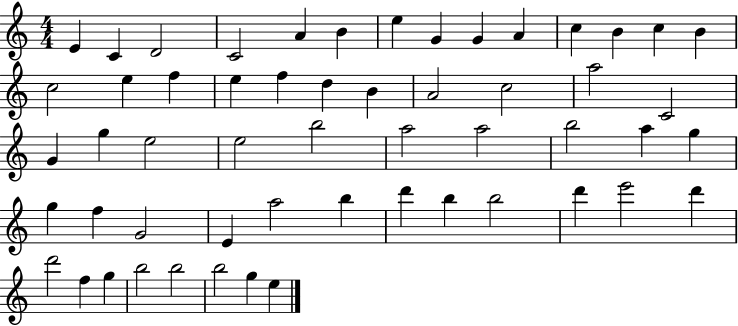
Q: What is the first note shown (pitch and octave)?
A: E4